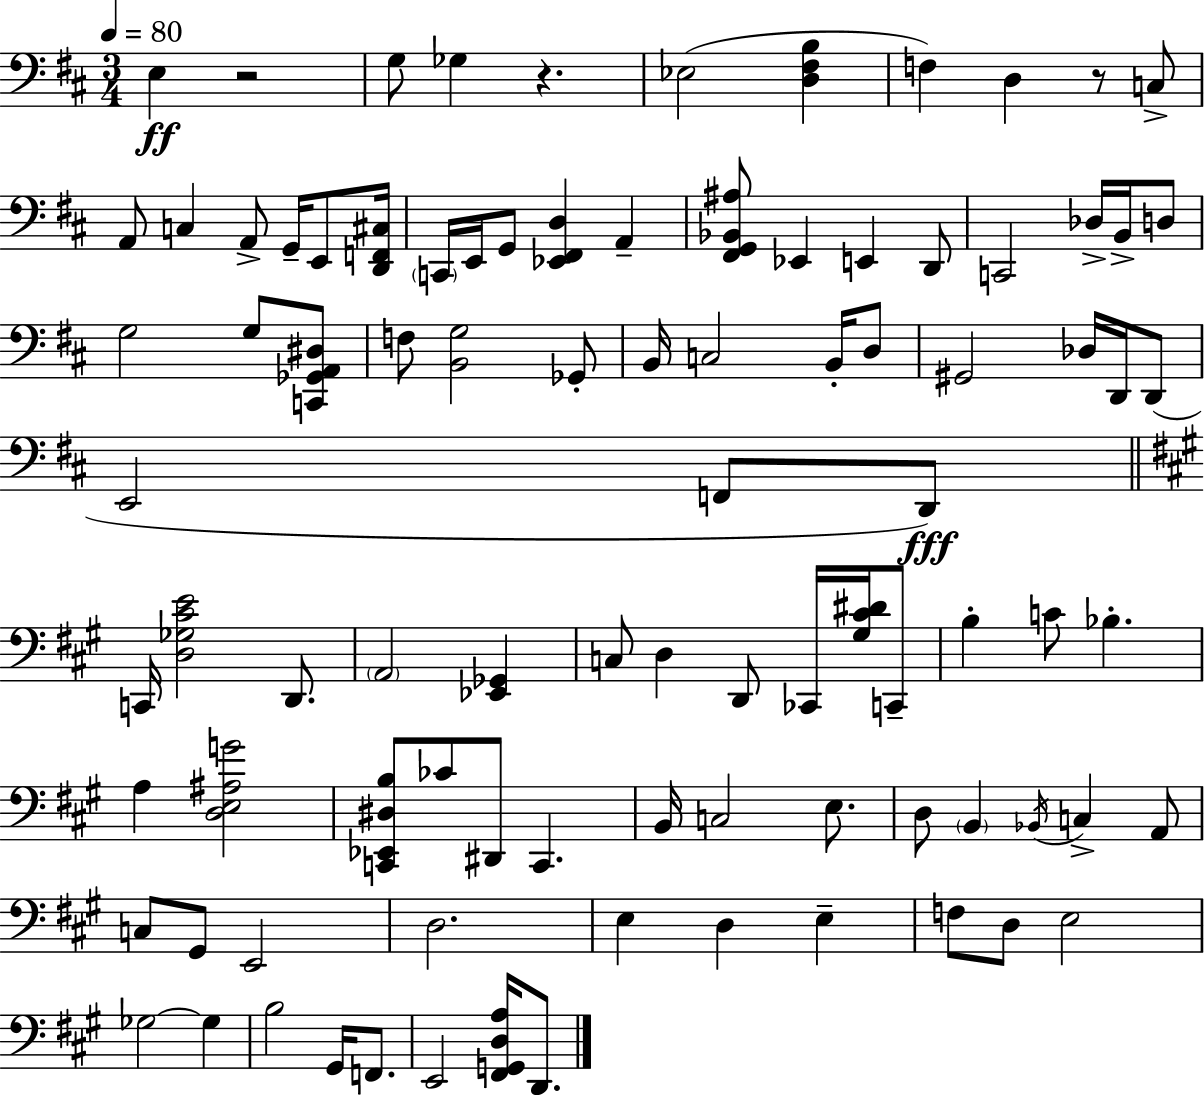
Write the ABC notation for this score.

X:1
T:
M:3/4
L:1/8
Q:1/4=80
K:D clef=bass
!ff!E,2 z4 | G, _G,2 z3 | (_E,4 [D,F,B,]2 | =F,2) D,2 z !accent!=C, |
A,, =C,2 !accent!A,, !tenuto!G,,/2 E,, [D,,=F,,^C,]/2 | =C,,/2 E,,/2 G,, [_E,,F,,D,]2 !tenuto!A,,2 | [F,,G,,_B,,^A,] _E,,2 =E,,2 D,, | =C,,4 !accent!_D,/2 !accent!B,,/2 =D, |
G,4 G, [=C,,_G,,A,,^D,] | =F, [B,,G,]4 ._G,, | B,,/2 =C,4 .B,,/2 D, | ^G,,4 _D,/2 =D,,/2 (=D,, |
E,,4 =F,, !fff!D,,) ||
K:A clef=bass
=C,,/2 [D,_G,^CE]4 D,,3/2 | A,,4 [_E,,_G,,]2 | =C, D,2 D,, _C,,/2 [G,^C^D]/2 !tenuto!=C,, | .B,2 =C ._B,3 |
A,2 [D,E,^A,=G]4 | [=C,,_E,,^D,B,] _C ^D,, =C,,3 | B,,/2 =C,4 E,3/2 | D, B,,2 {/_B,,/2} !accent!=C,2 A,, |
=C, G,, E,,4 | D,6 | E,2 D,2 !tenuto!E,2 | =F, D, E,4 |
_G,4- _G,2 | B,4 G,,/2 =F,,3/2 | E,,4 [F,,=G,,D,A,]/2 D,,3/2 |]